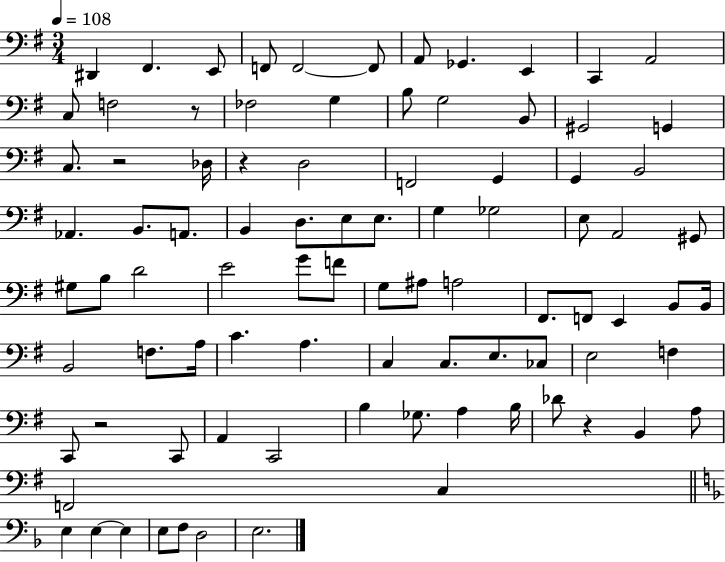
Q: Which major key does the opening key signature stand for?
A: G major